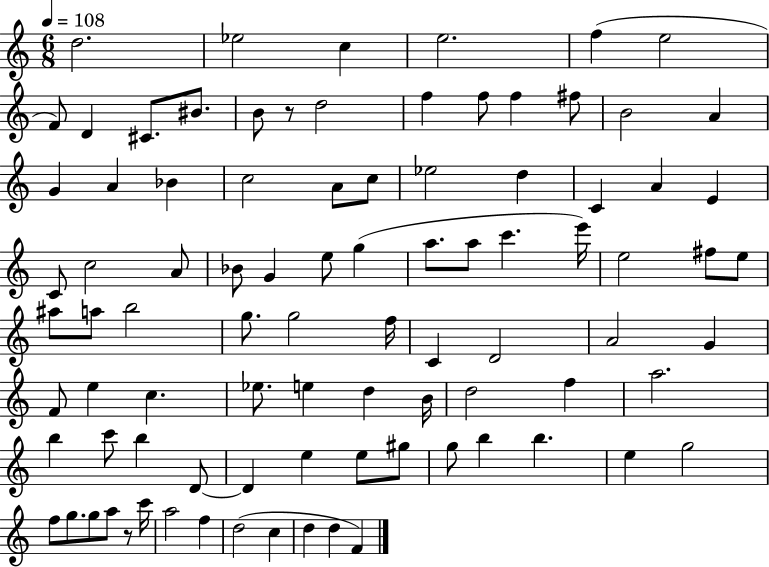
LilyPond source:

{
  \clef treble
  \numericTimeSignature
  \time 6/8
  \key c \major
  \tempo 4 = 108
  d''2. | ees''2 c''4 | e''2. | f''4( e''2 | \break f'8) d'4 cis'8. bis'8. | b'8 r8 d''2 | f''4 f''8 f''4 fis''8 | b'2 a'4 | \break g'4 a'4 bes'4 | c''2 a'8 c''8 | ees''2 d''4 | c'4 a'4 e'4 | \break c'8 c''2 a'8 | bes'8 g'4 e''8 g''4( | a''8. a''8 c'''4. e'''16) | e''2 fis''8 e''8 | \break ais''8 a''8 b''2 | g''8. g''2 f''16 | c'4 d'2 | a'2 g'4 | \break f'8 e''4 c''4. | ees''8. e''4 d''4 b'16 | d''2 f''4 | a''2. | \break b''4 c'''8 b''4 d'8~ | d'4 e''4 e''8 gis''8 | g''8 b''4 b''4. | e''4 g''2 | \break f''8 g''8. g''8 a''8 r8 c'''16 | a''2 f''4 | d''2( c''4 | d''4 d''4 f'4) | \break \bar "|."
}